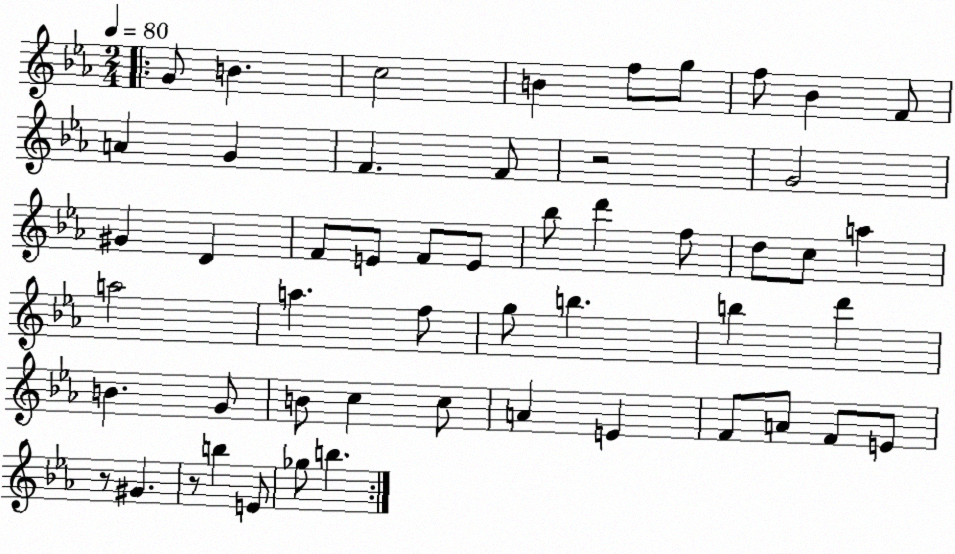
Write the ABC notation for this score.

X:1
T:
M:2/4
L:1/8
Q:1/4=80
K:Eb
|: G =B3 | c4 | =B2 f g | f B2 F |
=A2 G2 | F3 F | z4 | G4 |
^G2 D2 | F =E F =E | b d'2 f | d c =a2 |
=a4 | =a3 f | g =b3 | =b2 d'2 |
=B3 G | =B c2 c | =A2 =E2 | F =A F =E |
z ^G3 | z =b2 =E | _g =b3 :|